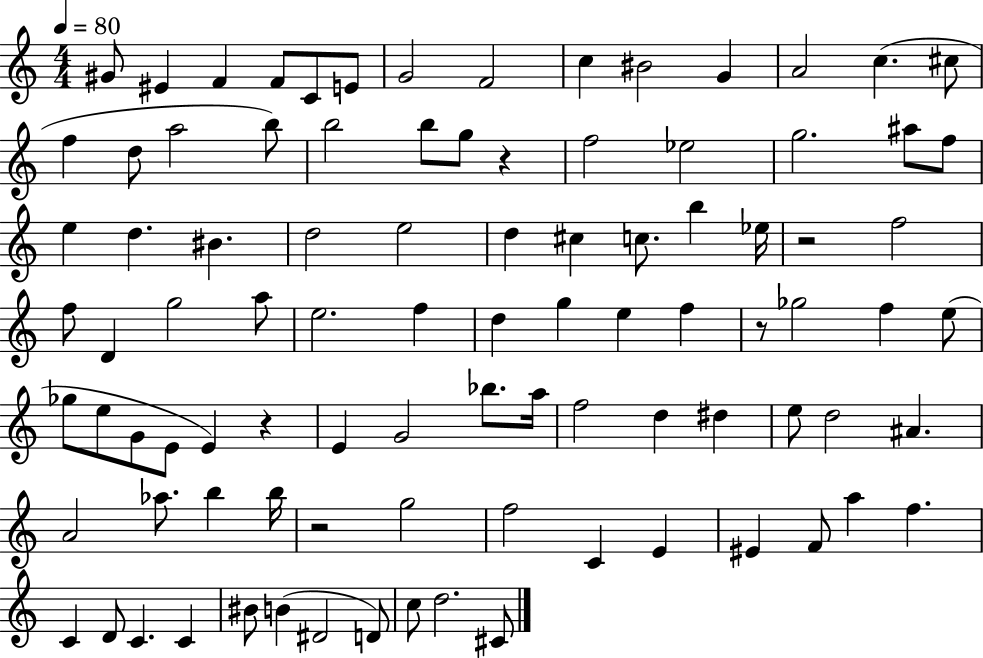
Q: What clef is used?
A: treble